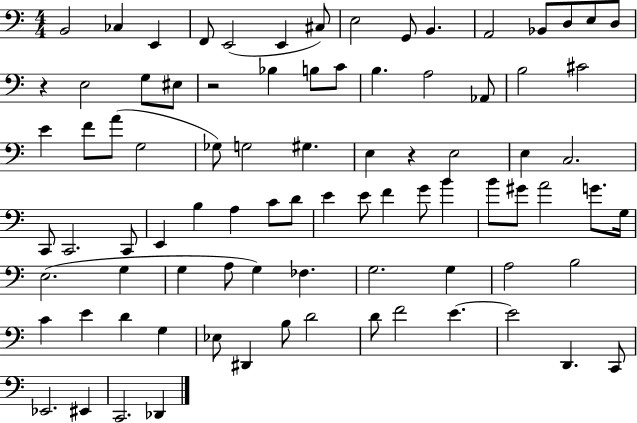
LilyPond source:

{
  \clef bass
  \numericTimeSignature
  \time 4/4
  \key c \major
  b,2 ces4 e,4 | f,8 e,2( e,4 cis8) | e2 g,8 b,4. | a,2 bes,8 d8 e8 d8 | \break r4 e2 g8 eis8 | r2 bes4 b8 c'8 | b4. a2 aes,8 | b2 cis'2 | \break e'4 f'8 a'8( g2 | ges8) g2 gis4. | e4 r4 e2 | e4 c2. | \break c,8 c,2. c,8 | e,4 b4 a4 c'8 d'8 | e'4 e'8 f'4 g'8 b'4 | b'8 gis'8 a'2 g'8. g16 | \break e2.( g4 | g4 a8 g4) fes4. | g2. g4 | a2 b2 | \break c'4 e'4 d'4 g4 | ees8 dis,4 b8 d'2 | d'8 f'2 e'4.~ | e'2 d,4. c,8 | \break ees,2. eis,4 | c,2. des,4 | \bar "|."
}